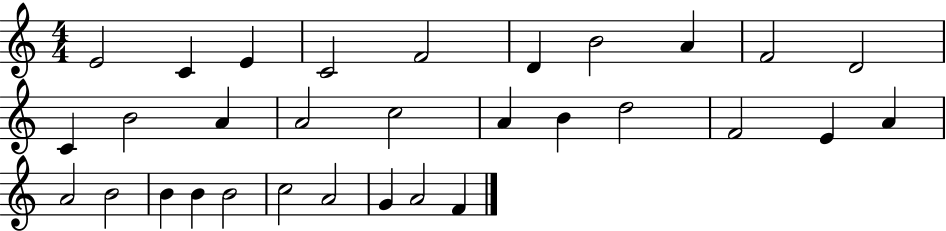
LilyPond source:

{
  \clef treble
  \numericTimeSignature
  \time 4/4
  \key c \major
  e'2 c'4 e'4 | c'2 f'2 | d'4 b'2 a'4 | f'2 d'2 | \break c'4 b'2 a'4 | a'2 c''2 | a'4 b'4 d''2 | f'2 e'4 a'4 | \break a'2 b'2 | b'4 b'4 b'2 | c''2 a'2 | g'4 a'2 f'4 | \break \bar "|."
}